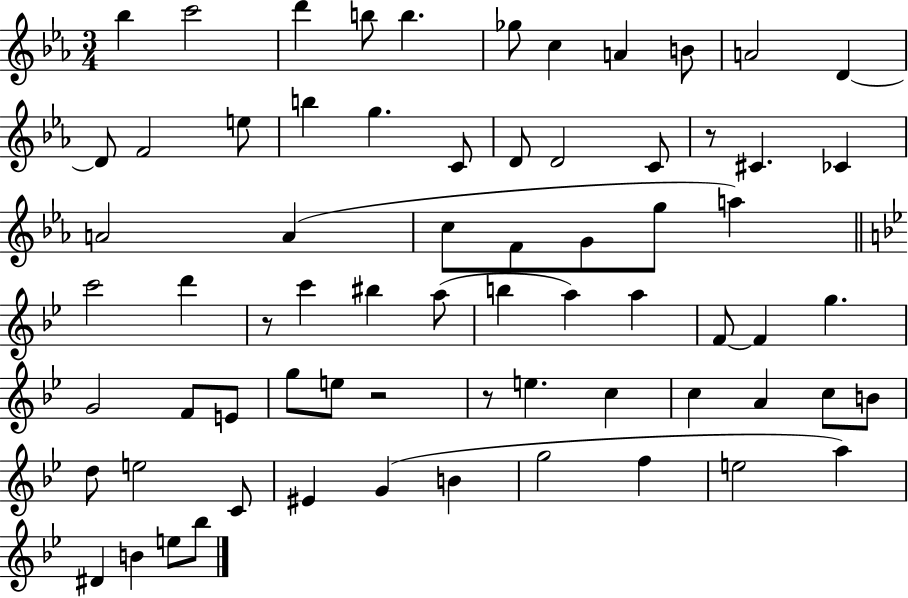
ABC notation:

X:1
T:
M:3/4
L:1/8
K:Eb
b2 c'4 | d'2 =b =b3 | _g c2 =A2 =B | =A4 D2- |
D F4 =e | =b2 g3 C | D D4 C | z ^C3 _C2 |
=A4 (=A2 | c F G g =a2) ||
K:Bb
c'4 d'2 | z c'2 ^b2 (a | =b2 a2) a2 | F- F2 g3 |
G4 F =E | g =e z4 | z =e3 c2 | c2 A2 c =B |
d =e4 C | ^E2 (G2 =B2 | g4 f2 | =e4 a2) |
^D2 =B2 =e _b |]